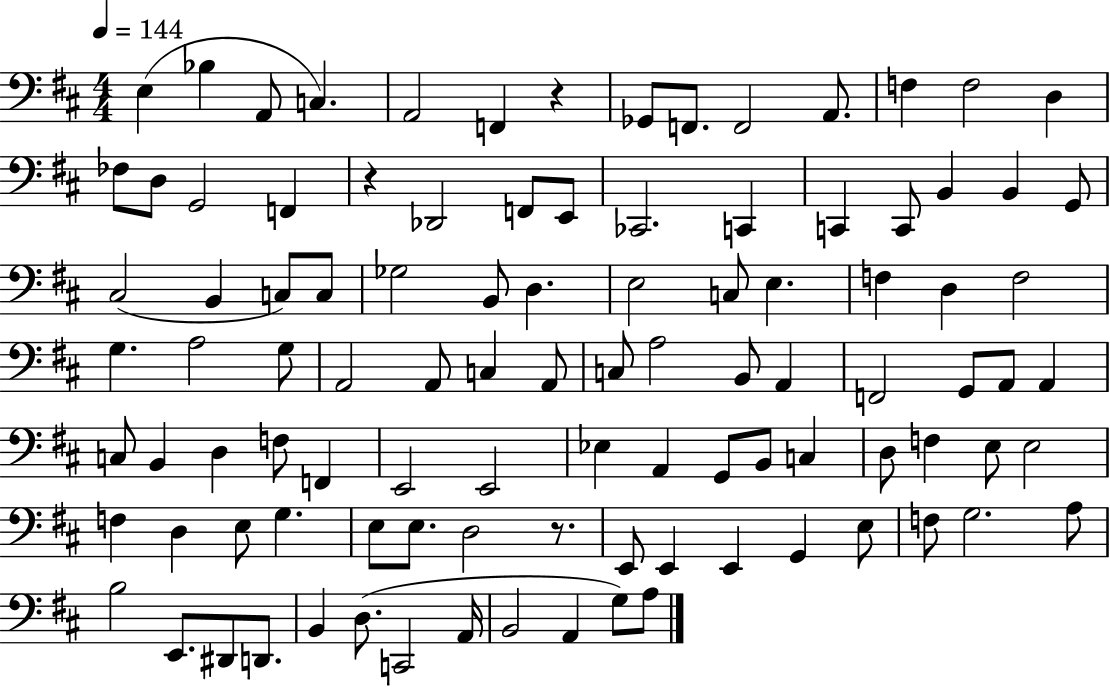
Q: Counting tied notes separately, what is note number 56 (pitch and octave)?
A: C3